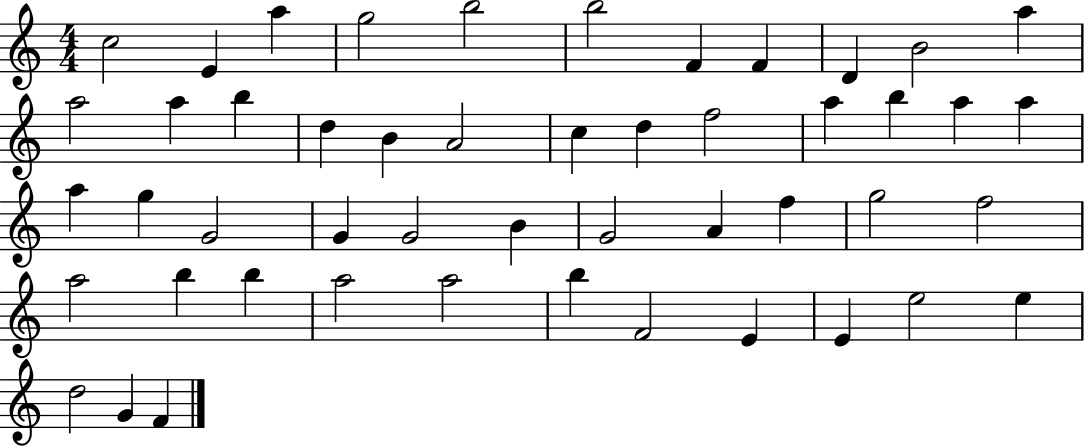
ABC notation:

X:1
T:
M:4/4
L:1/8
K:C
c4 E2 a2 | g4 b4 | b4 F2 F2 | D2 B4 a2 |
a4 a2 b2 | d2 B2 A4 | c2 d2 f4 | a2 b2 a2 a2 |
a2 g2 G4 | G2 G4 B2 | G4 A2 f2 | g4 f4 |
a4 b2 b2 | a4 a4 | b2 F4 E2 | E2 e4 e2 |
d4 G2 F2 |]